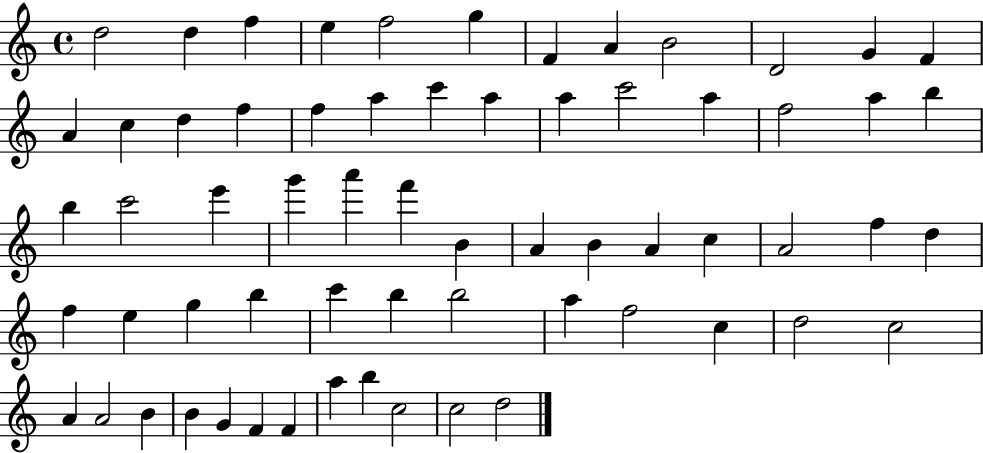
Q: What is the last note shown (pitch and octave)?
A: D5